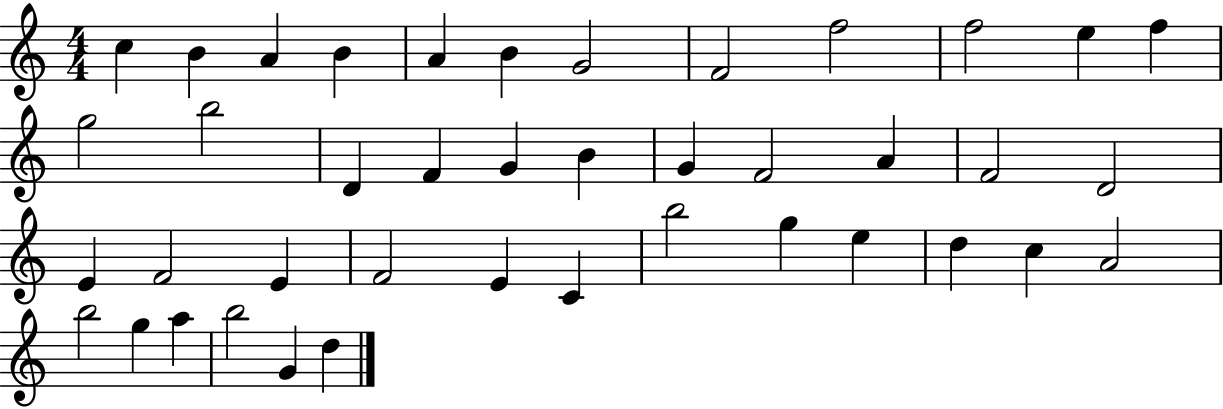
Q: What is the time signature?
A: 4/4